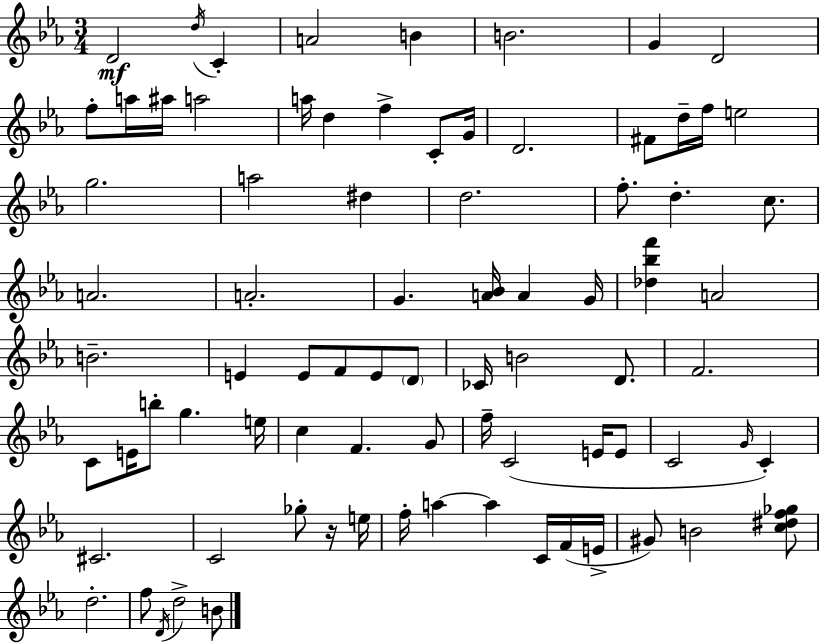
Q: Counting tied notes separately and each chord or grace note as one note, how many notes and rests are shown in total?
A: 81